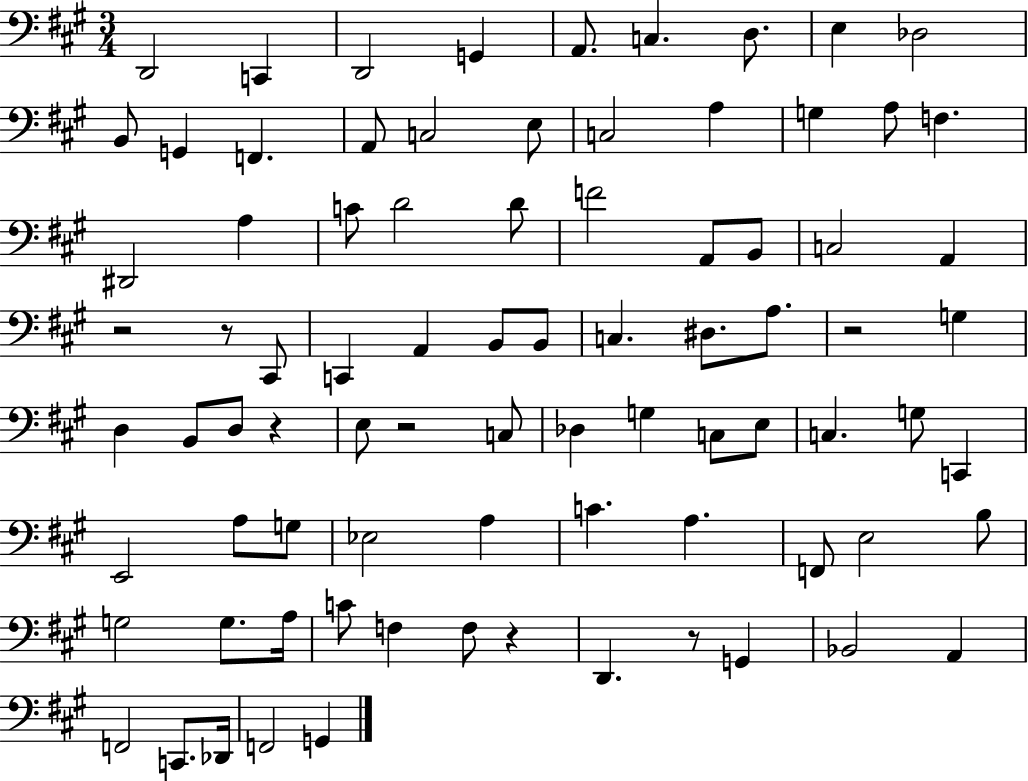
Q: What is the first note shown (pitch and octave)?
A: D2